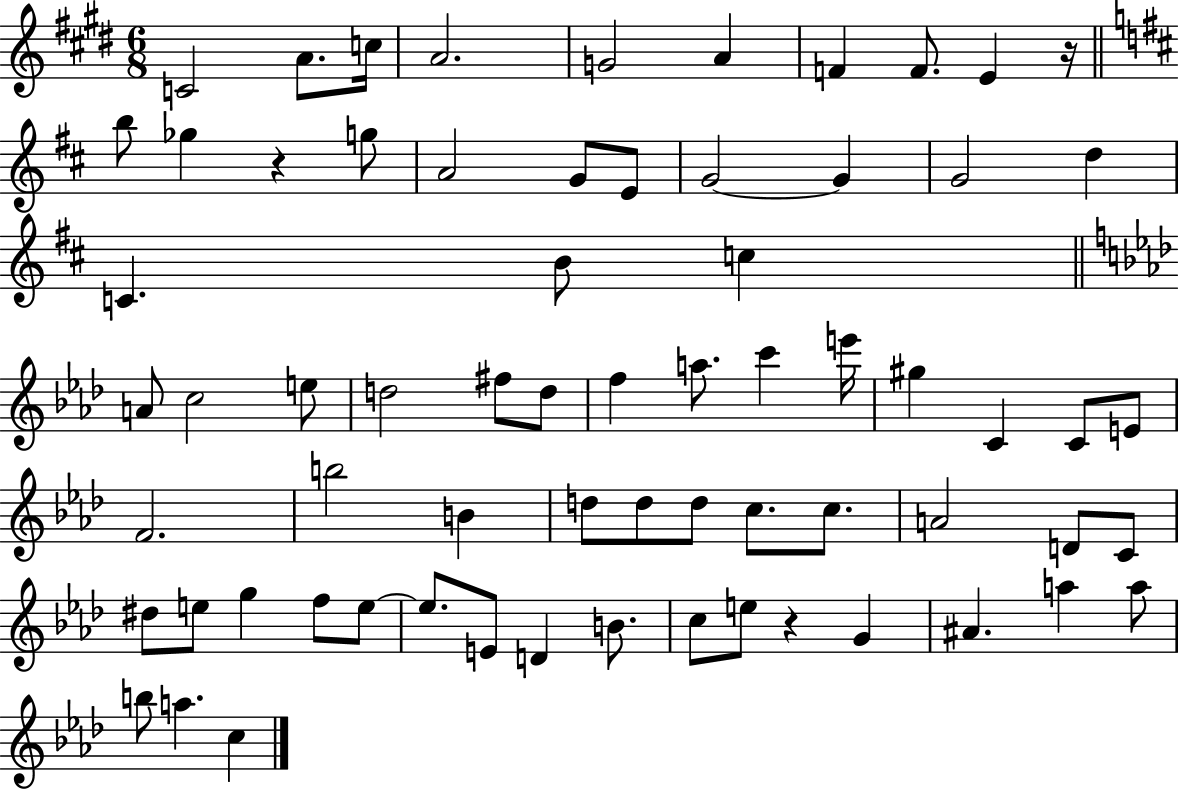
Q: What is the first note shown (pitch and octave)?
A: C4